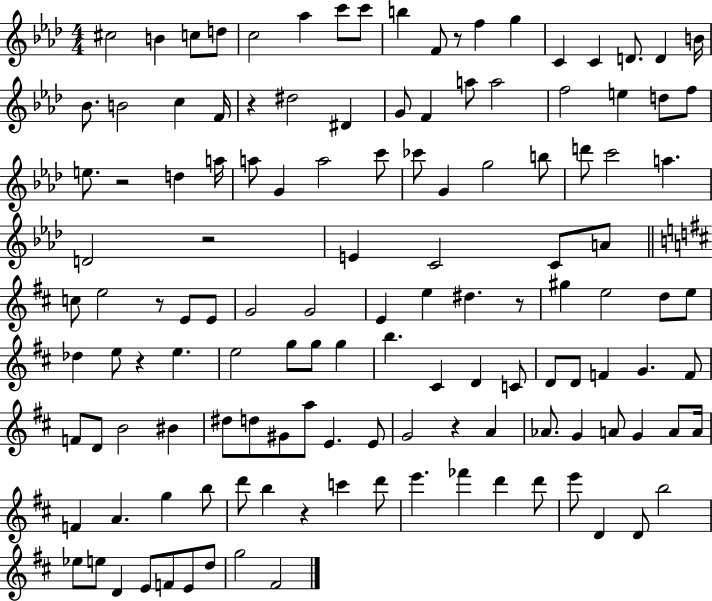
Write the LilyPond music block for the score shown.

{
  \clef treble
  \numericTimeSignature
  \time 4/4
  \key aes \major
  cis''2 b'4 c''8 d''8 | c''2 aes''4 c'''8 c'''8 | b''4 f'8 r8 f''4 g''4 | c'4 c'4 d'8. d'4 b'16 | \break bes'8. b'2 c''4 f'16 | r4 dis''2 dis'4 | g'8 f'4 a''8 a''2 | f''2 e''4 d''8 f''8 | \break e''8. r2 d''4 a''16 | a''8 g'4 a''2 c'''8 | ces'''8 g'4 g''2 b''8 | d'''8 c'''2 a''4. | \break d'2 r2 | e'4 c'2 c'8 a'8 | \bar "||" \break \key d \major c''8 e''2 r8 e'8 e'8 | g'2 g'2 | e'4 e''4 dis''4. r8 | gis''4 e''2 d''8 e''8 | \break des''4 e''8 r4 e''4. | e''2 g''8 g''8 g''4 | b''4. cis'4 d'4 c'8 | d'8 d'8 f'4 g'4. f'8 | \break f'8 d'8 b'2 bis'4 | dis''8 d''8 gis'8 a''8 e'4. e'8 | g'2 r4 a'4 | aes'8. g'4 a'8 g'4 a'8 a'16 | \break f'4 a'4. g''4 b''8 | d'''8 b''4 r4 c'''4 d'''8 | e'''4. fes'''4 d'''4 d'''8 | e'''8 d'4 d'8 b''2 | \break ees''8 e''8 d'4 e'8 f'8 e'8 d''8 | g''2 fis'2 | \bar "|."
}